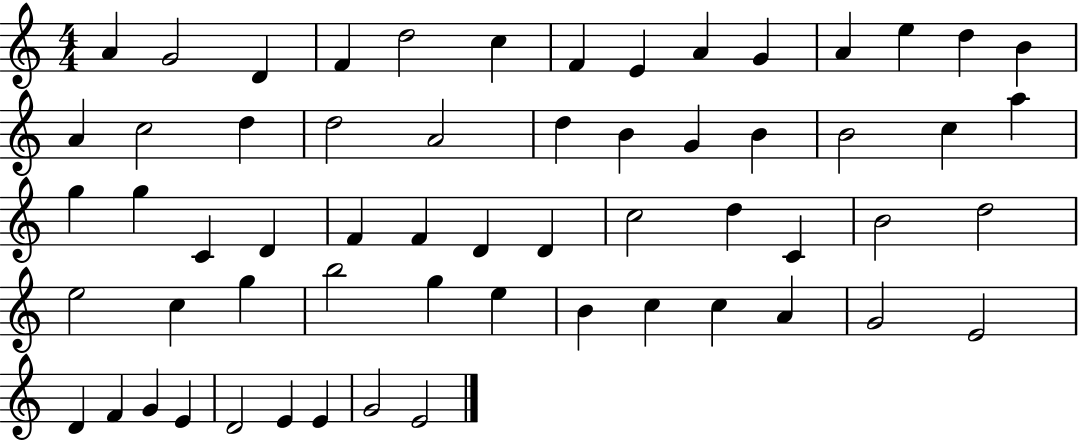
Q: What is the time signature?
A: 4/4